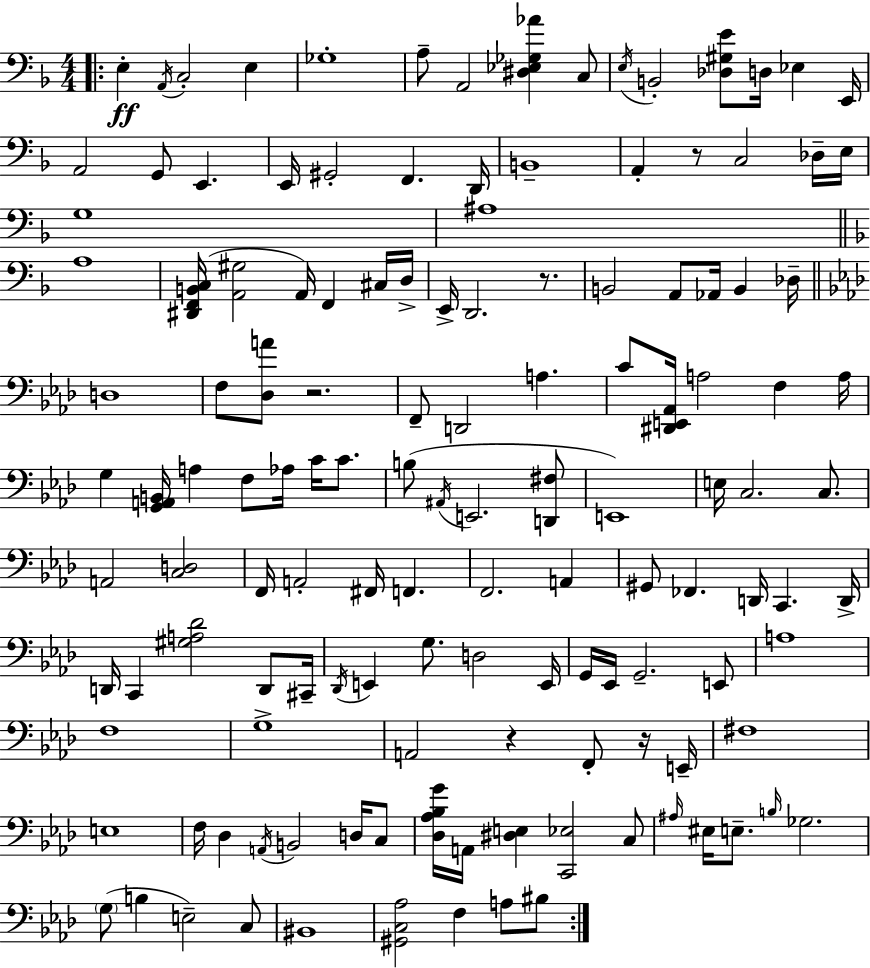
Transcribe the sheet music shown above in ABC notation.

X:1
T:
M:4/4
L:1/8
K:Dm clef=bass
|: !ff!.E,2 {/A,,/2} .C,4 E,2 | ._G,8 | !tenuto!A, A,,4 [^D,_E,_G,_A]2 C, | {/E,/2} .=B,,4 [_D,^G,E] =D,/2 _E,2 =E,,/2 |
A,,4 G,, E,,3 | E,,/2 .^G,,4 F,,3 D,,/2 | !tenuto!=B,,8 | .A,,2 z C,4 !tenuto!_D,/2 E,/2 |
G,8 | ^A,8 ||
K:F clef=bass
A,8 | ([^D,,F,,=B,,C,]/2 [A,,^G,]4 A,,/2) F,,2 ^C,/2 !accent!=D,/2 | !accent!E,,/2 D,,6 z3/2 | =B,,4 A,, _A,,/2 =B,,2 !tenuto!_D,/2 ||
K:Fm clef=bass
=D,8 | F, [D,=A] z6 | !tenuto!F,, =D,,4 =A,3 | C [^D,,=E,,A,,]/2 =A,4 F,2 =A,/2 |
G,2 [G,,=A,,=B,,]/2 =A,2 F, _A,/2 C/2 C3/2 | (=B, {/^A,,/2} =E,,6 [=D,,^F,] | =E,,8) | =E,/2 C,6 C,3/2 |
=A,,4 [C,=D,]4 | F,,/2 .=A,,4 ^F,,/2 =F,,3 | F,,6 =A,,2 | ^G,, _F,,3 =D,,/2 C,,3 !accent!=D,,/2 |
=D,,/2 C,,2 [^G,=A,_D]4 =D,, !tenuto!^C,,/2 | {/D,,/2} =E,,2 G,3/2 =D,4 =E,,/2 | G,,/2 E,,/2 !tenuto!G,,6 =E,, | =A,8 |
F,8 | !accent!G,8 | =A,,4 z2 .F,, z/2 !tenuto!=E,,/2 | ^F,8 |
=E,8 | F,/2 D,2 {/=A,,/2} =B,,4 =D,/2 C, | [D,A,B,G]/2 =A,,/2 [^D,=E,]2 [C,,_E,]4 C, | {^A,/2} ^E,/2 !tenuto!=E,3/2 {=B,/2} _G,6 |
(G, =B,2 !tenuto!=E,4) C, | ^B,,8 | [^G,,C,A,]4 F,2 =A, ^B, :|